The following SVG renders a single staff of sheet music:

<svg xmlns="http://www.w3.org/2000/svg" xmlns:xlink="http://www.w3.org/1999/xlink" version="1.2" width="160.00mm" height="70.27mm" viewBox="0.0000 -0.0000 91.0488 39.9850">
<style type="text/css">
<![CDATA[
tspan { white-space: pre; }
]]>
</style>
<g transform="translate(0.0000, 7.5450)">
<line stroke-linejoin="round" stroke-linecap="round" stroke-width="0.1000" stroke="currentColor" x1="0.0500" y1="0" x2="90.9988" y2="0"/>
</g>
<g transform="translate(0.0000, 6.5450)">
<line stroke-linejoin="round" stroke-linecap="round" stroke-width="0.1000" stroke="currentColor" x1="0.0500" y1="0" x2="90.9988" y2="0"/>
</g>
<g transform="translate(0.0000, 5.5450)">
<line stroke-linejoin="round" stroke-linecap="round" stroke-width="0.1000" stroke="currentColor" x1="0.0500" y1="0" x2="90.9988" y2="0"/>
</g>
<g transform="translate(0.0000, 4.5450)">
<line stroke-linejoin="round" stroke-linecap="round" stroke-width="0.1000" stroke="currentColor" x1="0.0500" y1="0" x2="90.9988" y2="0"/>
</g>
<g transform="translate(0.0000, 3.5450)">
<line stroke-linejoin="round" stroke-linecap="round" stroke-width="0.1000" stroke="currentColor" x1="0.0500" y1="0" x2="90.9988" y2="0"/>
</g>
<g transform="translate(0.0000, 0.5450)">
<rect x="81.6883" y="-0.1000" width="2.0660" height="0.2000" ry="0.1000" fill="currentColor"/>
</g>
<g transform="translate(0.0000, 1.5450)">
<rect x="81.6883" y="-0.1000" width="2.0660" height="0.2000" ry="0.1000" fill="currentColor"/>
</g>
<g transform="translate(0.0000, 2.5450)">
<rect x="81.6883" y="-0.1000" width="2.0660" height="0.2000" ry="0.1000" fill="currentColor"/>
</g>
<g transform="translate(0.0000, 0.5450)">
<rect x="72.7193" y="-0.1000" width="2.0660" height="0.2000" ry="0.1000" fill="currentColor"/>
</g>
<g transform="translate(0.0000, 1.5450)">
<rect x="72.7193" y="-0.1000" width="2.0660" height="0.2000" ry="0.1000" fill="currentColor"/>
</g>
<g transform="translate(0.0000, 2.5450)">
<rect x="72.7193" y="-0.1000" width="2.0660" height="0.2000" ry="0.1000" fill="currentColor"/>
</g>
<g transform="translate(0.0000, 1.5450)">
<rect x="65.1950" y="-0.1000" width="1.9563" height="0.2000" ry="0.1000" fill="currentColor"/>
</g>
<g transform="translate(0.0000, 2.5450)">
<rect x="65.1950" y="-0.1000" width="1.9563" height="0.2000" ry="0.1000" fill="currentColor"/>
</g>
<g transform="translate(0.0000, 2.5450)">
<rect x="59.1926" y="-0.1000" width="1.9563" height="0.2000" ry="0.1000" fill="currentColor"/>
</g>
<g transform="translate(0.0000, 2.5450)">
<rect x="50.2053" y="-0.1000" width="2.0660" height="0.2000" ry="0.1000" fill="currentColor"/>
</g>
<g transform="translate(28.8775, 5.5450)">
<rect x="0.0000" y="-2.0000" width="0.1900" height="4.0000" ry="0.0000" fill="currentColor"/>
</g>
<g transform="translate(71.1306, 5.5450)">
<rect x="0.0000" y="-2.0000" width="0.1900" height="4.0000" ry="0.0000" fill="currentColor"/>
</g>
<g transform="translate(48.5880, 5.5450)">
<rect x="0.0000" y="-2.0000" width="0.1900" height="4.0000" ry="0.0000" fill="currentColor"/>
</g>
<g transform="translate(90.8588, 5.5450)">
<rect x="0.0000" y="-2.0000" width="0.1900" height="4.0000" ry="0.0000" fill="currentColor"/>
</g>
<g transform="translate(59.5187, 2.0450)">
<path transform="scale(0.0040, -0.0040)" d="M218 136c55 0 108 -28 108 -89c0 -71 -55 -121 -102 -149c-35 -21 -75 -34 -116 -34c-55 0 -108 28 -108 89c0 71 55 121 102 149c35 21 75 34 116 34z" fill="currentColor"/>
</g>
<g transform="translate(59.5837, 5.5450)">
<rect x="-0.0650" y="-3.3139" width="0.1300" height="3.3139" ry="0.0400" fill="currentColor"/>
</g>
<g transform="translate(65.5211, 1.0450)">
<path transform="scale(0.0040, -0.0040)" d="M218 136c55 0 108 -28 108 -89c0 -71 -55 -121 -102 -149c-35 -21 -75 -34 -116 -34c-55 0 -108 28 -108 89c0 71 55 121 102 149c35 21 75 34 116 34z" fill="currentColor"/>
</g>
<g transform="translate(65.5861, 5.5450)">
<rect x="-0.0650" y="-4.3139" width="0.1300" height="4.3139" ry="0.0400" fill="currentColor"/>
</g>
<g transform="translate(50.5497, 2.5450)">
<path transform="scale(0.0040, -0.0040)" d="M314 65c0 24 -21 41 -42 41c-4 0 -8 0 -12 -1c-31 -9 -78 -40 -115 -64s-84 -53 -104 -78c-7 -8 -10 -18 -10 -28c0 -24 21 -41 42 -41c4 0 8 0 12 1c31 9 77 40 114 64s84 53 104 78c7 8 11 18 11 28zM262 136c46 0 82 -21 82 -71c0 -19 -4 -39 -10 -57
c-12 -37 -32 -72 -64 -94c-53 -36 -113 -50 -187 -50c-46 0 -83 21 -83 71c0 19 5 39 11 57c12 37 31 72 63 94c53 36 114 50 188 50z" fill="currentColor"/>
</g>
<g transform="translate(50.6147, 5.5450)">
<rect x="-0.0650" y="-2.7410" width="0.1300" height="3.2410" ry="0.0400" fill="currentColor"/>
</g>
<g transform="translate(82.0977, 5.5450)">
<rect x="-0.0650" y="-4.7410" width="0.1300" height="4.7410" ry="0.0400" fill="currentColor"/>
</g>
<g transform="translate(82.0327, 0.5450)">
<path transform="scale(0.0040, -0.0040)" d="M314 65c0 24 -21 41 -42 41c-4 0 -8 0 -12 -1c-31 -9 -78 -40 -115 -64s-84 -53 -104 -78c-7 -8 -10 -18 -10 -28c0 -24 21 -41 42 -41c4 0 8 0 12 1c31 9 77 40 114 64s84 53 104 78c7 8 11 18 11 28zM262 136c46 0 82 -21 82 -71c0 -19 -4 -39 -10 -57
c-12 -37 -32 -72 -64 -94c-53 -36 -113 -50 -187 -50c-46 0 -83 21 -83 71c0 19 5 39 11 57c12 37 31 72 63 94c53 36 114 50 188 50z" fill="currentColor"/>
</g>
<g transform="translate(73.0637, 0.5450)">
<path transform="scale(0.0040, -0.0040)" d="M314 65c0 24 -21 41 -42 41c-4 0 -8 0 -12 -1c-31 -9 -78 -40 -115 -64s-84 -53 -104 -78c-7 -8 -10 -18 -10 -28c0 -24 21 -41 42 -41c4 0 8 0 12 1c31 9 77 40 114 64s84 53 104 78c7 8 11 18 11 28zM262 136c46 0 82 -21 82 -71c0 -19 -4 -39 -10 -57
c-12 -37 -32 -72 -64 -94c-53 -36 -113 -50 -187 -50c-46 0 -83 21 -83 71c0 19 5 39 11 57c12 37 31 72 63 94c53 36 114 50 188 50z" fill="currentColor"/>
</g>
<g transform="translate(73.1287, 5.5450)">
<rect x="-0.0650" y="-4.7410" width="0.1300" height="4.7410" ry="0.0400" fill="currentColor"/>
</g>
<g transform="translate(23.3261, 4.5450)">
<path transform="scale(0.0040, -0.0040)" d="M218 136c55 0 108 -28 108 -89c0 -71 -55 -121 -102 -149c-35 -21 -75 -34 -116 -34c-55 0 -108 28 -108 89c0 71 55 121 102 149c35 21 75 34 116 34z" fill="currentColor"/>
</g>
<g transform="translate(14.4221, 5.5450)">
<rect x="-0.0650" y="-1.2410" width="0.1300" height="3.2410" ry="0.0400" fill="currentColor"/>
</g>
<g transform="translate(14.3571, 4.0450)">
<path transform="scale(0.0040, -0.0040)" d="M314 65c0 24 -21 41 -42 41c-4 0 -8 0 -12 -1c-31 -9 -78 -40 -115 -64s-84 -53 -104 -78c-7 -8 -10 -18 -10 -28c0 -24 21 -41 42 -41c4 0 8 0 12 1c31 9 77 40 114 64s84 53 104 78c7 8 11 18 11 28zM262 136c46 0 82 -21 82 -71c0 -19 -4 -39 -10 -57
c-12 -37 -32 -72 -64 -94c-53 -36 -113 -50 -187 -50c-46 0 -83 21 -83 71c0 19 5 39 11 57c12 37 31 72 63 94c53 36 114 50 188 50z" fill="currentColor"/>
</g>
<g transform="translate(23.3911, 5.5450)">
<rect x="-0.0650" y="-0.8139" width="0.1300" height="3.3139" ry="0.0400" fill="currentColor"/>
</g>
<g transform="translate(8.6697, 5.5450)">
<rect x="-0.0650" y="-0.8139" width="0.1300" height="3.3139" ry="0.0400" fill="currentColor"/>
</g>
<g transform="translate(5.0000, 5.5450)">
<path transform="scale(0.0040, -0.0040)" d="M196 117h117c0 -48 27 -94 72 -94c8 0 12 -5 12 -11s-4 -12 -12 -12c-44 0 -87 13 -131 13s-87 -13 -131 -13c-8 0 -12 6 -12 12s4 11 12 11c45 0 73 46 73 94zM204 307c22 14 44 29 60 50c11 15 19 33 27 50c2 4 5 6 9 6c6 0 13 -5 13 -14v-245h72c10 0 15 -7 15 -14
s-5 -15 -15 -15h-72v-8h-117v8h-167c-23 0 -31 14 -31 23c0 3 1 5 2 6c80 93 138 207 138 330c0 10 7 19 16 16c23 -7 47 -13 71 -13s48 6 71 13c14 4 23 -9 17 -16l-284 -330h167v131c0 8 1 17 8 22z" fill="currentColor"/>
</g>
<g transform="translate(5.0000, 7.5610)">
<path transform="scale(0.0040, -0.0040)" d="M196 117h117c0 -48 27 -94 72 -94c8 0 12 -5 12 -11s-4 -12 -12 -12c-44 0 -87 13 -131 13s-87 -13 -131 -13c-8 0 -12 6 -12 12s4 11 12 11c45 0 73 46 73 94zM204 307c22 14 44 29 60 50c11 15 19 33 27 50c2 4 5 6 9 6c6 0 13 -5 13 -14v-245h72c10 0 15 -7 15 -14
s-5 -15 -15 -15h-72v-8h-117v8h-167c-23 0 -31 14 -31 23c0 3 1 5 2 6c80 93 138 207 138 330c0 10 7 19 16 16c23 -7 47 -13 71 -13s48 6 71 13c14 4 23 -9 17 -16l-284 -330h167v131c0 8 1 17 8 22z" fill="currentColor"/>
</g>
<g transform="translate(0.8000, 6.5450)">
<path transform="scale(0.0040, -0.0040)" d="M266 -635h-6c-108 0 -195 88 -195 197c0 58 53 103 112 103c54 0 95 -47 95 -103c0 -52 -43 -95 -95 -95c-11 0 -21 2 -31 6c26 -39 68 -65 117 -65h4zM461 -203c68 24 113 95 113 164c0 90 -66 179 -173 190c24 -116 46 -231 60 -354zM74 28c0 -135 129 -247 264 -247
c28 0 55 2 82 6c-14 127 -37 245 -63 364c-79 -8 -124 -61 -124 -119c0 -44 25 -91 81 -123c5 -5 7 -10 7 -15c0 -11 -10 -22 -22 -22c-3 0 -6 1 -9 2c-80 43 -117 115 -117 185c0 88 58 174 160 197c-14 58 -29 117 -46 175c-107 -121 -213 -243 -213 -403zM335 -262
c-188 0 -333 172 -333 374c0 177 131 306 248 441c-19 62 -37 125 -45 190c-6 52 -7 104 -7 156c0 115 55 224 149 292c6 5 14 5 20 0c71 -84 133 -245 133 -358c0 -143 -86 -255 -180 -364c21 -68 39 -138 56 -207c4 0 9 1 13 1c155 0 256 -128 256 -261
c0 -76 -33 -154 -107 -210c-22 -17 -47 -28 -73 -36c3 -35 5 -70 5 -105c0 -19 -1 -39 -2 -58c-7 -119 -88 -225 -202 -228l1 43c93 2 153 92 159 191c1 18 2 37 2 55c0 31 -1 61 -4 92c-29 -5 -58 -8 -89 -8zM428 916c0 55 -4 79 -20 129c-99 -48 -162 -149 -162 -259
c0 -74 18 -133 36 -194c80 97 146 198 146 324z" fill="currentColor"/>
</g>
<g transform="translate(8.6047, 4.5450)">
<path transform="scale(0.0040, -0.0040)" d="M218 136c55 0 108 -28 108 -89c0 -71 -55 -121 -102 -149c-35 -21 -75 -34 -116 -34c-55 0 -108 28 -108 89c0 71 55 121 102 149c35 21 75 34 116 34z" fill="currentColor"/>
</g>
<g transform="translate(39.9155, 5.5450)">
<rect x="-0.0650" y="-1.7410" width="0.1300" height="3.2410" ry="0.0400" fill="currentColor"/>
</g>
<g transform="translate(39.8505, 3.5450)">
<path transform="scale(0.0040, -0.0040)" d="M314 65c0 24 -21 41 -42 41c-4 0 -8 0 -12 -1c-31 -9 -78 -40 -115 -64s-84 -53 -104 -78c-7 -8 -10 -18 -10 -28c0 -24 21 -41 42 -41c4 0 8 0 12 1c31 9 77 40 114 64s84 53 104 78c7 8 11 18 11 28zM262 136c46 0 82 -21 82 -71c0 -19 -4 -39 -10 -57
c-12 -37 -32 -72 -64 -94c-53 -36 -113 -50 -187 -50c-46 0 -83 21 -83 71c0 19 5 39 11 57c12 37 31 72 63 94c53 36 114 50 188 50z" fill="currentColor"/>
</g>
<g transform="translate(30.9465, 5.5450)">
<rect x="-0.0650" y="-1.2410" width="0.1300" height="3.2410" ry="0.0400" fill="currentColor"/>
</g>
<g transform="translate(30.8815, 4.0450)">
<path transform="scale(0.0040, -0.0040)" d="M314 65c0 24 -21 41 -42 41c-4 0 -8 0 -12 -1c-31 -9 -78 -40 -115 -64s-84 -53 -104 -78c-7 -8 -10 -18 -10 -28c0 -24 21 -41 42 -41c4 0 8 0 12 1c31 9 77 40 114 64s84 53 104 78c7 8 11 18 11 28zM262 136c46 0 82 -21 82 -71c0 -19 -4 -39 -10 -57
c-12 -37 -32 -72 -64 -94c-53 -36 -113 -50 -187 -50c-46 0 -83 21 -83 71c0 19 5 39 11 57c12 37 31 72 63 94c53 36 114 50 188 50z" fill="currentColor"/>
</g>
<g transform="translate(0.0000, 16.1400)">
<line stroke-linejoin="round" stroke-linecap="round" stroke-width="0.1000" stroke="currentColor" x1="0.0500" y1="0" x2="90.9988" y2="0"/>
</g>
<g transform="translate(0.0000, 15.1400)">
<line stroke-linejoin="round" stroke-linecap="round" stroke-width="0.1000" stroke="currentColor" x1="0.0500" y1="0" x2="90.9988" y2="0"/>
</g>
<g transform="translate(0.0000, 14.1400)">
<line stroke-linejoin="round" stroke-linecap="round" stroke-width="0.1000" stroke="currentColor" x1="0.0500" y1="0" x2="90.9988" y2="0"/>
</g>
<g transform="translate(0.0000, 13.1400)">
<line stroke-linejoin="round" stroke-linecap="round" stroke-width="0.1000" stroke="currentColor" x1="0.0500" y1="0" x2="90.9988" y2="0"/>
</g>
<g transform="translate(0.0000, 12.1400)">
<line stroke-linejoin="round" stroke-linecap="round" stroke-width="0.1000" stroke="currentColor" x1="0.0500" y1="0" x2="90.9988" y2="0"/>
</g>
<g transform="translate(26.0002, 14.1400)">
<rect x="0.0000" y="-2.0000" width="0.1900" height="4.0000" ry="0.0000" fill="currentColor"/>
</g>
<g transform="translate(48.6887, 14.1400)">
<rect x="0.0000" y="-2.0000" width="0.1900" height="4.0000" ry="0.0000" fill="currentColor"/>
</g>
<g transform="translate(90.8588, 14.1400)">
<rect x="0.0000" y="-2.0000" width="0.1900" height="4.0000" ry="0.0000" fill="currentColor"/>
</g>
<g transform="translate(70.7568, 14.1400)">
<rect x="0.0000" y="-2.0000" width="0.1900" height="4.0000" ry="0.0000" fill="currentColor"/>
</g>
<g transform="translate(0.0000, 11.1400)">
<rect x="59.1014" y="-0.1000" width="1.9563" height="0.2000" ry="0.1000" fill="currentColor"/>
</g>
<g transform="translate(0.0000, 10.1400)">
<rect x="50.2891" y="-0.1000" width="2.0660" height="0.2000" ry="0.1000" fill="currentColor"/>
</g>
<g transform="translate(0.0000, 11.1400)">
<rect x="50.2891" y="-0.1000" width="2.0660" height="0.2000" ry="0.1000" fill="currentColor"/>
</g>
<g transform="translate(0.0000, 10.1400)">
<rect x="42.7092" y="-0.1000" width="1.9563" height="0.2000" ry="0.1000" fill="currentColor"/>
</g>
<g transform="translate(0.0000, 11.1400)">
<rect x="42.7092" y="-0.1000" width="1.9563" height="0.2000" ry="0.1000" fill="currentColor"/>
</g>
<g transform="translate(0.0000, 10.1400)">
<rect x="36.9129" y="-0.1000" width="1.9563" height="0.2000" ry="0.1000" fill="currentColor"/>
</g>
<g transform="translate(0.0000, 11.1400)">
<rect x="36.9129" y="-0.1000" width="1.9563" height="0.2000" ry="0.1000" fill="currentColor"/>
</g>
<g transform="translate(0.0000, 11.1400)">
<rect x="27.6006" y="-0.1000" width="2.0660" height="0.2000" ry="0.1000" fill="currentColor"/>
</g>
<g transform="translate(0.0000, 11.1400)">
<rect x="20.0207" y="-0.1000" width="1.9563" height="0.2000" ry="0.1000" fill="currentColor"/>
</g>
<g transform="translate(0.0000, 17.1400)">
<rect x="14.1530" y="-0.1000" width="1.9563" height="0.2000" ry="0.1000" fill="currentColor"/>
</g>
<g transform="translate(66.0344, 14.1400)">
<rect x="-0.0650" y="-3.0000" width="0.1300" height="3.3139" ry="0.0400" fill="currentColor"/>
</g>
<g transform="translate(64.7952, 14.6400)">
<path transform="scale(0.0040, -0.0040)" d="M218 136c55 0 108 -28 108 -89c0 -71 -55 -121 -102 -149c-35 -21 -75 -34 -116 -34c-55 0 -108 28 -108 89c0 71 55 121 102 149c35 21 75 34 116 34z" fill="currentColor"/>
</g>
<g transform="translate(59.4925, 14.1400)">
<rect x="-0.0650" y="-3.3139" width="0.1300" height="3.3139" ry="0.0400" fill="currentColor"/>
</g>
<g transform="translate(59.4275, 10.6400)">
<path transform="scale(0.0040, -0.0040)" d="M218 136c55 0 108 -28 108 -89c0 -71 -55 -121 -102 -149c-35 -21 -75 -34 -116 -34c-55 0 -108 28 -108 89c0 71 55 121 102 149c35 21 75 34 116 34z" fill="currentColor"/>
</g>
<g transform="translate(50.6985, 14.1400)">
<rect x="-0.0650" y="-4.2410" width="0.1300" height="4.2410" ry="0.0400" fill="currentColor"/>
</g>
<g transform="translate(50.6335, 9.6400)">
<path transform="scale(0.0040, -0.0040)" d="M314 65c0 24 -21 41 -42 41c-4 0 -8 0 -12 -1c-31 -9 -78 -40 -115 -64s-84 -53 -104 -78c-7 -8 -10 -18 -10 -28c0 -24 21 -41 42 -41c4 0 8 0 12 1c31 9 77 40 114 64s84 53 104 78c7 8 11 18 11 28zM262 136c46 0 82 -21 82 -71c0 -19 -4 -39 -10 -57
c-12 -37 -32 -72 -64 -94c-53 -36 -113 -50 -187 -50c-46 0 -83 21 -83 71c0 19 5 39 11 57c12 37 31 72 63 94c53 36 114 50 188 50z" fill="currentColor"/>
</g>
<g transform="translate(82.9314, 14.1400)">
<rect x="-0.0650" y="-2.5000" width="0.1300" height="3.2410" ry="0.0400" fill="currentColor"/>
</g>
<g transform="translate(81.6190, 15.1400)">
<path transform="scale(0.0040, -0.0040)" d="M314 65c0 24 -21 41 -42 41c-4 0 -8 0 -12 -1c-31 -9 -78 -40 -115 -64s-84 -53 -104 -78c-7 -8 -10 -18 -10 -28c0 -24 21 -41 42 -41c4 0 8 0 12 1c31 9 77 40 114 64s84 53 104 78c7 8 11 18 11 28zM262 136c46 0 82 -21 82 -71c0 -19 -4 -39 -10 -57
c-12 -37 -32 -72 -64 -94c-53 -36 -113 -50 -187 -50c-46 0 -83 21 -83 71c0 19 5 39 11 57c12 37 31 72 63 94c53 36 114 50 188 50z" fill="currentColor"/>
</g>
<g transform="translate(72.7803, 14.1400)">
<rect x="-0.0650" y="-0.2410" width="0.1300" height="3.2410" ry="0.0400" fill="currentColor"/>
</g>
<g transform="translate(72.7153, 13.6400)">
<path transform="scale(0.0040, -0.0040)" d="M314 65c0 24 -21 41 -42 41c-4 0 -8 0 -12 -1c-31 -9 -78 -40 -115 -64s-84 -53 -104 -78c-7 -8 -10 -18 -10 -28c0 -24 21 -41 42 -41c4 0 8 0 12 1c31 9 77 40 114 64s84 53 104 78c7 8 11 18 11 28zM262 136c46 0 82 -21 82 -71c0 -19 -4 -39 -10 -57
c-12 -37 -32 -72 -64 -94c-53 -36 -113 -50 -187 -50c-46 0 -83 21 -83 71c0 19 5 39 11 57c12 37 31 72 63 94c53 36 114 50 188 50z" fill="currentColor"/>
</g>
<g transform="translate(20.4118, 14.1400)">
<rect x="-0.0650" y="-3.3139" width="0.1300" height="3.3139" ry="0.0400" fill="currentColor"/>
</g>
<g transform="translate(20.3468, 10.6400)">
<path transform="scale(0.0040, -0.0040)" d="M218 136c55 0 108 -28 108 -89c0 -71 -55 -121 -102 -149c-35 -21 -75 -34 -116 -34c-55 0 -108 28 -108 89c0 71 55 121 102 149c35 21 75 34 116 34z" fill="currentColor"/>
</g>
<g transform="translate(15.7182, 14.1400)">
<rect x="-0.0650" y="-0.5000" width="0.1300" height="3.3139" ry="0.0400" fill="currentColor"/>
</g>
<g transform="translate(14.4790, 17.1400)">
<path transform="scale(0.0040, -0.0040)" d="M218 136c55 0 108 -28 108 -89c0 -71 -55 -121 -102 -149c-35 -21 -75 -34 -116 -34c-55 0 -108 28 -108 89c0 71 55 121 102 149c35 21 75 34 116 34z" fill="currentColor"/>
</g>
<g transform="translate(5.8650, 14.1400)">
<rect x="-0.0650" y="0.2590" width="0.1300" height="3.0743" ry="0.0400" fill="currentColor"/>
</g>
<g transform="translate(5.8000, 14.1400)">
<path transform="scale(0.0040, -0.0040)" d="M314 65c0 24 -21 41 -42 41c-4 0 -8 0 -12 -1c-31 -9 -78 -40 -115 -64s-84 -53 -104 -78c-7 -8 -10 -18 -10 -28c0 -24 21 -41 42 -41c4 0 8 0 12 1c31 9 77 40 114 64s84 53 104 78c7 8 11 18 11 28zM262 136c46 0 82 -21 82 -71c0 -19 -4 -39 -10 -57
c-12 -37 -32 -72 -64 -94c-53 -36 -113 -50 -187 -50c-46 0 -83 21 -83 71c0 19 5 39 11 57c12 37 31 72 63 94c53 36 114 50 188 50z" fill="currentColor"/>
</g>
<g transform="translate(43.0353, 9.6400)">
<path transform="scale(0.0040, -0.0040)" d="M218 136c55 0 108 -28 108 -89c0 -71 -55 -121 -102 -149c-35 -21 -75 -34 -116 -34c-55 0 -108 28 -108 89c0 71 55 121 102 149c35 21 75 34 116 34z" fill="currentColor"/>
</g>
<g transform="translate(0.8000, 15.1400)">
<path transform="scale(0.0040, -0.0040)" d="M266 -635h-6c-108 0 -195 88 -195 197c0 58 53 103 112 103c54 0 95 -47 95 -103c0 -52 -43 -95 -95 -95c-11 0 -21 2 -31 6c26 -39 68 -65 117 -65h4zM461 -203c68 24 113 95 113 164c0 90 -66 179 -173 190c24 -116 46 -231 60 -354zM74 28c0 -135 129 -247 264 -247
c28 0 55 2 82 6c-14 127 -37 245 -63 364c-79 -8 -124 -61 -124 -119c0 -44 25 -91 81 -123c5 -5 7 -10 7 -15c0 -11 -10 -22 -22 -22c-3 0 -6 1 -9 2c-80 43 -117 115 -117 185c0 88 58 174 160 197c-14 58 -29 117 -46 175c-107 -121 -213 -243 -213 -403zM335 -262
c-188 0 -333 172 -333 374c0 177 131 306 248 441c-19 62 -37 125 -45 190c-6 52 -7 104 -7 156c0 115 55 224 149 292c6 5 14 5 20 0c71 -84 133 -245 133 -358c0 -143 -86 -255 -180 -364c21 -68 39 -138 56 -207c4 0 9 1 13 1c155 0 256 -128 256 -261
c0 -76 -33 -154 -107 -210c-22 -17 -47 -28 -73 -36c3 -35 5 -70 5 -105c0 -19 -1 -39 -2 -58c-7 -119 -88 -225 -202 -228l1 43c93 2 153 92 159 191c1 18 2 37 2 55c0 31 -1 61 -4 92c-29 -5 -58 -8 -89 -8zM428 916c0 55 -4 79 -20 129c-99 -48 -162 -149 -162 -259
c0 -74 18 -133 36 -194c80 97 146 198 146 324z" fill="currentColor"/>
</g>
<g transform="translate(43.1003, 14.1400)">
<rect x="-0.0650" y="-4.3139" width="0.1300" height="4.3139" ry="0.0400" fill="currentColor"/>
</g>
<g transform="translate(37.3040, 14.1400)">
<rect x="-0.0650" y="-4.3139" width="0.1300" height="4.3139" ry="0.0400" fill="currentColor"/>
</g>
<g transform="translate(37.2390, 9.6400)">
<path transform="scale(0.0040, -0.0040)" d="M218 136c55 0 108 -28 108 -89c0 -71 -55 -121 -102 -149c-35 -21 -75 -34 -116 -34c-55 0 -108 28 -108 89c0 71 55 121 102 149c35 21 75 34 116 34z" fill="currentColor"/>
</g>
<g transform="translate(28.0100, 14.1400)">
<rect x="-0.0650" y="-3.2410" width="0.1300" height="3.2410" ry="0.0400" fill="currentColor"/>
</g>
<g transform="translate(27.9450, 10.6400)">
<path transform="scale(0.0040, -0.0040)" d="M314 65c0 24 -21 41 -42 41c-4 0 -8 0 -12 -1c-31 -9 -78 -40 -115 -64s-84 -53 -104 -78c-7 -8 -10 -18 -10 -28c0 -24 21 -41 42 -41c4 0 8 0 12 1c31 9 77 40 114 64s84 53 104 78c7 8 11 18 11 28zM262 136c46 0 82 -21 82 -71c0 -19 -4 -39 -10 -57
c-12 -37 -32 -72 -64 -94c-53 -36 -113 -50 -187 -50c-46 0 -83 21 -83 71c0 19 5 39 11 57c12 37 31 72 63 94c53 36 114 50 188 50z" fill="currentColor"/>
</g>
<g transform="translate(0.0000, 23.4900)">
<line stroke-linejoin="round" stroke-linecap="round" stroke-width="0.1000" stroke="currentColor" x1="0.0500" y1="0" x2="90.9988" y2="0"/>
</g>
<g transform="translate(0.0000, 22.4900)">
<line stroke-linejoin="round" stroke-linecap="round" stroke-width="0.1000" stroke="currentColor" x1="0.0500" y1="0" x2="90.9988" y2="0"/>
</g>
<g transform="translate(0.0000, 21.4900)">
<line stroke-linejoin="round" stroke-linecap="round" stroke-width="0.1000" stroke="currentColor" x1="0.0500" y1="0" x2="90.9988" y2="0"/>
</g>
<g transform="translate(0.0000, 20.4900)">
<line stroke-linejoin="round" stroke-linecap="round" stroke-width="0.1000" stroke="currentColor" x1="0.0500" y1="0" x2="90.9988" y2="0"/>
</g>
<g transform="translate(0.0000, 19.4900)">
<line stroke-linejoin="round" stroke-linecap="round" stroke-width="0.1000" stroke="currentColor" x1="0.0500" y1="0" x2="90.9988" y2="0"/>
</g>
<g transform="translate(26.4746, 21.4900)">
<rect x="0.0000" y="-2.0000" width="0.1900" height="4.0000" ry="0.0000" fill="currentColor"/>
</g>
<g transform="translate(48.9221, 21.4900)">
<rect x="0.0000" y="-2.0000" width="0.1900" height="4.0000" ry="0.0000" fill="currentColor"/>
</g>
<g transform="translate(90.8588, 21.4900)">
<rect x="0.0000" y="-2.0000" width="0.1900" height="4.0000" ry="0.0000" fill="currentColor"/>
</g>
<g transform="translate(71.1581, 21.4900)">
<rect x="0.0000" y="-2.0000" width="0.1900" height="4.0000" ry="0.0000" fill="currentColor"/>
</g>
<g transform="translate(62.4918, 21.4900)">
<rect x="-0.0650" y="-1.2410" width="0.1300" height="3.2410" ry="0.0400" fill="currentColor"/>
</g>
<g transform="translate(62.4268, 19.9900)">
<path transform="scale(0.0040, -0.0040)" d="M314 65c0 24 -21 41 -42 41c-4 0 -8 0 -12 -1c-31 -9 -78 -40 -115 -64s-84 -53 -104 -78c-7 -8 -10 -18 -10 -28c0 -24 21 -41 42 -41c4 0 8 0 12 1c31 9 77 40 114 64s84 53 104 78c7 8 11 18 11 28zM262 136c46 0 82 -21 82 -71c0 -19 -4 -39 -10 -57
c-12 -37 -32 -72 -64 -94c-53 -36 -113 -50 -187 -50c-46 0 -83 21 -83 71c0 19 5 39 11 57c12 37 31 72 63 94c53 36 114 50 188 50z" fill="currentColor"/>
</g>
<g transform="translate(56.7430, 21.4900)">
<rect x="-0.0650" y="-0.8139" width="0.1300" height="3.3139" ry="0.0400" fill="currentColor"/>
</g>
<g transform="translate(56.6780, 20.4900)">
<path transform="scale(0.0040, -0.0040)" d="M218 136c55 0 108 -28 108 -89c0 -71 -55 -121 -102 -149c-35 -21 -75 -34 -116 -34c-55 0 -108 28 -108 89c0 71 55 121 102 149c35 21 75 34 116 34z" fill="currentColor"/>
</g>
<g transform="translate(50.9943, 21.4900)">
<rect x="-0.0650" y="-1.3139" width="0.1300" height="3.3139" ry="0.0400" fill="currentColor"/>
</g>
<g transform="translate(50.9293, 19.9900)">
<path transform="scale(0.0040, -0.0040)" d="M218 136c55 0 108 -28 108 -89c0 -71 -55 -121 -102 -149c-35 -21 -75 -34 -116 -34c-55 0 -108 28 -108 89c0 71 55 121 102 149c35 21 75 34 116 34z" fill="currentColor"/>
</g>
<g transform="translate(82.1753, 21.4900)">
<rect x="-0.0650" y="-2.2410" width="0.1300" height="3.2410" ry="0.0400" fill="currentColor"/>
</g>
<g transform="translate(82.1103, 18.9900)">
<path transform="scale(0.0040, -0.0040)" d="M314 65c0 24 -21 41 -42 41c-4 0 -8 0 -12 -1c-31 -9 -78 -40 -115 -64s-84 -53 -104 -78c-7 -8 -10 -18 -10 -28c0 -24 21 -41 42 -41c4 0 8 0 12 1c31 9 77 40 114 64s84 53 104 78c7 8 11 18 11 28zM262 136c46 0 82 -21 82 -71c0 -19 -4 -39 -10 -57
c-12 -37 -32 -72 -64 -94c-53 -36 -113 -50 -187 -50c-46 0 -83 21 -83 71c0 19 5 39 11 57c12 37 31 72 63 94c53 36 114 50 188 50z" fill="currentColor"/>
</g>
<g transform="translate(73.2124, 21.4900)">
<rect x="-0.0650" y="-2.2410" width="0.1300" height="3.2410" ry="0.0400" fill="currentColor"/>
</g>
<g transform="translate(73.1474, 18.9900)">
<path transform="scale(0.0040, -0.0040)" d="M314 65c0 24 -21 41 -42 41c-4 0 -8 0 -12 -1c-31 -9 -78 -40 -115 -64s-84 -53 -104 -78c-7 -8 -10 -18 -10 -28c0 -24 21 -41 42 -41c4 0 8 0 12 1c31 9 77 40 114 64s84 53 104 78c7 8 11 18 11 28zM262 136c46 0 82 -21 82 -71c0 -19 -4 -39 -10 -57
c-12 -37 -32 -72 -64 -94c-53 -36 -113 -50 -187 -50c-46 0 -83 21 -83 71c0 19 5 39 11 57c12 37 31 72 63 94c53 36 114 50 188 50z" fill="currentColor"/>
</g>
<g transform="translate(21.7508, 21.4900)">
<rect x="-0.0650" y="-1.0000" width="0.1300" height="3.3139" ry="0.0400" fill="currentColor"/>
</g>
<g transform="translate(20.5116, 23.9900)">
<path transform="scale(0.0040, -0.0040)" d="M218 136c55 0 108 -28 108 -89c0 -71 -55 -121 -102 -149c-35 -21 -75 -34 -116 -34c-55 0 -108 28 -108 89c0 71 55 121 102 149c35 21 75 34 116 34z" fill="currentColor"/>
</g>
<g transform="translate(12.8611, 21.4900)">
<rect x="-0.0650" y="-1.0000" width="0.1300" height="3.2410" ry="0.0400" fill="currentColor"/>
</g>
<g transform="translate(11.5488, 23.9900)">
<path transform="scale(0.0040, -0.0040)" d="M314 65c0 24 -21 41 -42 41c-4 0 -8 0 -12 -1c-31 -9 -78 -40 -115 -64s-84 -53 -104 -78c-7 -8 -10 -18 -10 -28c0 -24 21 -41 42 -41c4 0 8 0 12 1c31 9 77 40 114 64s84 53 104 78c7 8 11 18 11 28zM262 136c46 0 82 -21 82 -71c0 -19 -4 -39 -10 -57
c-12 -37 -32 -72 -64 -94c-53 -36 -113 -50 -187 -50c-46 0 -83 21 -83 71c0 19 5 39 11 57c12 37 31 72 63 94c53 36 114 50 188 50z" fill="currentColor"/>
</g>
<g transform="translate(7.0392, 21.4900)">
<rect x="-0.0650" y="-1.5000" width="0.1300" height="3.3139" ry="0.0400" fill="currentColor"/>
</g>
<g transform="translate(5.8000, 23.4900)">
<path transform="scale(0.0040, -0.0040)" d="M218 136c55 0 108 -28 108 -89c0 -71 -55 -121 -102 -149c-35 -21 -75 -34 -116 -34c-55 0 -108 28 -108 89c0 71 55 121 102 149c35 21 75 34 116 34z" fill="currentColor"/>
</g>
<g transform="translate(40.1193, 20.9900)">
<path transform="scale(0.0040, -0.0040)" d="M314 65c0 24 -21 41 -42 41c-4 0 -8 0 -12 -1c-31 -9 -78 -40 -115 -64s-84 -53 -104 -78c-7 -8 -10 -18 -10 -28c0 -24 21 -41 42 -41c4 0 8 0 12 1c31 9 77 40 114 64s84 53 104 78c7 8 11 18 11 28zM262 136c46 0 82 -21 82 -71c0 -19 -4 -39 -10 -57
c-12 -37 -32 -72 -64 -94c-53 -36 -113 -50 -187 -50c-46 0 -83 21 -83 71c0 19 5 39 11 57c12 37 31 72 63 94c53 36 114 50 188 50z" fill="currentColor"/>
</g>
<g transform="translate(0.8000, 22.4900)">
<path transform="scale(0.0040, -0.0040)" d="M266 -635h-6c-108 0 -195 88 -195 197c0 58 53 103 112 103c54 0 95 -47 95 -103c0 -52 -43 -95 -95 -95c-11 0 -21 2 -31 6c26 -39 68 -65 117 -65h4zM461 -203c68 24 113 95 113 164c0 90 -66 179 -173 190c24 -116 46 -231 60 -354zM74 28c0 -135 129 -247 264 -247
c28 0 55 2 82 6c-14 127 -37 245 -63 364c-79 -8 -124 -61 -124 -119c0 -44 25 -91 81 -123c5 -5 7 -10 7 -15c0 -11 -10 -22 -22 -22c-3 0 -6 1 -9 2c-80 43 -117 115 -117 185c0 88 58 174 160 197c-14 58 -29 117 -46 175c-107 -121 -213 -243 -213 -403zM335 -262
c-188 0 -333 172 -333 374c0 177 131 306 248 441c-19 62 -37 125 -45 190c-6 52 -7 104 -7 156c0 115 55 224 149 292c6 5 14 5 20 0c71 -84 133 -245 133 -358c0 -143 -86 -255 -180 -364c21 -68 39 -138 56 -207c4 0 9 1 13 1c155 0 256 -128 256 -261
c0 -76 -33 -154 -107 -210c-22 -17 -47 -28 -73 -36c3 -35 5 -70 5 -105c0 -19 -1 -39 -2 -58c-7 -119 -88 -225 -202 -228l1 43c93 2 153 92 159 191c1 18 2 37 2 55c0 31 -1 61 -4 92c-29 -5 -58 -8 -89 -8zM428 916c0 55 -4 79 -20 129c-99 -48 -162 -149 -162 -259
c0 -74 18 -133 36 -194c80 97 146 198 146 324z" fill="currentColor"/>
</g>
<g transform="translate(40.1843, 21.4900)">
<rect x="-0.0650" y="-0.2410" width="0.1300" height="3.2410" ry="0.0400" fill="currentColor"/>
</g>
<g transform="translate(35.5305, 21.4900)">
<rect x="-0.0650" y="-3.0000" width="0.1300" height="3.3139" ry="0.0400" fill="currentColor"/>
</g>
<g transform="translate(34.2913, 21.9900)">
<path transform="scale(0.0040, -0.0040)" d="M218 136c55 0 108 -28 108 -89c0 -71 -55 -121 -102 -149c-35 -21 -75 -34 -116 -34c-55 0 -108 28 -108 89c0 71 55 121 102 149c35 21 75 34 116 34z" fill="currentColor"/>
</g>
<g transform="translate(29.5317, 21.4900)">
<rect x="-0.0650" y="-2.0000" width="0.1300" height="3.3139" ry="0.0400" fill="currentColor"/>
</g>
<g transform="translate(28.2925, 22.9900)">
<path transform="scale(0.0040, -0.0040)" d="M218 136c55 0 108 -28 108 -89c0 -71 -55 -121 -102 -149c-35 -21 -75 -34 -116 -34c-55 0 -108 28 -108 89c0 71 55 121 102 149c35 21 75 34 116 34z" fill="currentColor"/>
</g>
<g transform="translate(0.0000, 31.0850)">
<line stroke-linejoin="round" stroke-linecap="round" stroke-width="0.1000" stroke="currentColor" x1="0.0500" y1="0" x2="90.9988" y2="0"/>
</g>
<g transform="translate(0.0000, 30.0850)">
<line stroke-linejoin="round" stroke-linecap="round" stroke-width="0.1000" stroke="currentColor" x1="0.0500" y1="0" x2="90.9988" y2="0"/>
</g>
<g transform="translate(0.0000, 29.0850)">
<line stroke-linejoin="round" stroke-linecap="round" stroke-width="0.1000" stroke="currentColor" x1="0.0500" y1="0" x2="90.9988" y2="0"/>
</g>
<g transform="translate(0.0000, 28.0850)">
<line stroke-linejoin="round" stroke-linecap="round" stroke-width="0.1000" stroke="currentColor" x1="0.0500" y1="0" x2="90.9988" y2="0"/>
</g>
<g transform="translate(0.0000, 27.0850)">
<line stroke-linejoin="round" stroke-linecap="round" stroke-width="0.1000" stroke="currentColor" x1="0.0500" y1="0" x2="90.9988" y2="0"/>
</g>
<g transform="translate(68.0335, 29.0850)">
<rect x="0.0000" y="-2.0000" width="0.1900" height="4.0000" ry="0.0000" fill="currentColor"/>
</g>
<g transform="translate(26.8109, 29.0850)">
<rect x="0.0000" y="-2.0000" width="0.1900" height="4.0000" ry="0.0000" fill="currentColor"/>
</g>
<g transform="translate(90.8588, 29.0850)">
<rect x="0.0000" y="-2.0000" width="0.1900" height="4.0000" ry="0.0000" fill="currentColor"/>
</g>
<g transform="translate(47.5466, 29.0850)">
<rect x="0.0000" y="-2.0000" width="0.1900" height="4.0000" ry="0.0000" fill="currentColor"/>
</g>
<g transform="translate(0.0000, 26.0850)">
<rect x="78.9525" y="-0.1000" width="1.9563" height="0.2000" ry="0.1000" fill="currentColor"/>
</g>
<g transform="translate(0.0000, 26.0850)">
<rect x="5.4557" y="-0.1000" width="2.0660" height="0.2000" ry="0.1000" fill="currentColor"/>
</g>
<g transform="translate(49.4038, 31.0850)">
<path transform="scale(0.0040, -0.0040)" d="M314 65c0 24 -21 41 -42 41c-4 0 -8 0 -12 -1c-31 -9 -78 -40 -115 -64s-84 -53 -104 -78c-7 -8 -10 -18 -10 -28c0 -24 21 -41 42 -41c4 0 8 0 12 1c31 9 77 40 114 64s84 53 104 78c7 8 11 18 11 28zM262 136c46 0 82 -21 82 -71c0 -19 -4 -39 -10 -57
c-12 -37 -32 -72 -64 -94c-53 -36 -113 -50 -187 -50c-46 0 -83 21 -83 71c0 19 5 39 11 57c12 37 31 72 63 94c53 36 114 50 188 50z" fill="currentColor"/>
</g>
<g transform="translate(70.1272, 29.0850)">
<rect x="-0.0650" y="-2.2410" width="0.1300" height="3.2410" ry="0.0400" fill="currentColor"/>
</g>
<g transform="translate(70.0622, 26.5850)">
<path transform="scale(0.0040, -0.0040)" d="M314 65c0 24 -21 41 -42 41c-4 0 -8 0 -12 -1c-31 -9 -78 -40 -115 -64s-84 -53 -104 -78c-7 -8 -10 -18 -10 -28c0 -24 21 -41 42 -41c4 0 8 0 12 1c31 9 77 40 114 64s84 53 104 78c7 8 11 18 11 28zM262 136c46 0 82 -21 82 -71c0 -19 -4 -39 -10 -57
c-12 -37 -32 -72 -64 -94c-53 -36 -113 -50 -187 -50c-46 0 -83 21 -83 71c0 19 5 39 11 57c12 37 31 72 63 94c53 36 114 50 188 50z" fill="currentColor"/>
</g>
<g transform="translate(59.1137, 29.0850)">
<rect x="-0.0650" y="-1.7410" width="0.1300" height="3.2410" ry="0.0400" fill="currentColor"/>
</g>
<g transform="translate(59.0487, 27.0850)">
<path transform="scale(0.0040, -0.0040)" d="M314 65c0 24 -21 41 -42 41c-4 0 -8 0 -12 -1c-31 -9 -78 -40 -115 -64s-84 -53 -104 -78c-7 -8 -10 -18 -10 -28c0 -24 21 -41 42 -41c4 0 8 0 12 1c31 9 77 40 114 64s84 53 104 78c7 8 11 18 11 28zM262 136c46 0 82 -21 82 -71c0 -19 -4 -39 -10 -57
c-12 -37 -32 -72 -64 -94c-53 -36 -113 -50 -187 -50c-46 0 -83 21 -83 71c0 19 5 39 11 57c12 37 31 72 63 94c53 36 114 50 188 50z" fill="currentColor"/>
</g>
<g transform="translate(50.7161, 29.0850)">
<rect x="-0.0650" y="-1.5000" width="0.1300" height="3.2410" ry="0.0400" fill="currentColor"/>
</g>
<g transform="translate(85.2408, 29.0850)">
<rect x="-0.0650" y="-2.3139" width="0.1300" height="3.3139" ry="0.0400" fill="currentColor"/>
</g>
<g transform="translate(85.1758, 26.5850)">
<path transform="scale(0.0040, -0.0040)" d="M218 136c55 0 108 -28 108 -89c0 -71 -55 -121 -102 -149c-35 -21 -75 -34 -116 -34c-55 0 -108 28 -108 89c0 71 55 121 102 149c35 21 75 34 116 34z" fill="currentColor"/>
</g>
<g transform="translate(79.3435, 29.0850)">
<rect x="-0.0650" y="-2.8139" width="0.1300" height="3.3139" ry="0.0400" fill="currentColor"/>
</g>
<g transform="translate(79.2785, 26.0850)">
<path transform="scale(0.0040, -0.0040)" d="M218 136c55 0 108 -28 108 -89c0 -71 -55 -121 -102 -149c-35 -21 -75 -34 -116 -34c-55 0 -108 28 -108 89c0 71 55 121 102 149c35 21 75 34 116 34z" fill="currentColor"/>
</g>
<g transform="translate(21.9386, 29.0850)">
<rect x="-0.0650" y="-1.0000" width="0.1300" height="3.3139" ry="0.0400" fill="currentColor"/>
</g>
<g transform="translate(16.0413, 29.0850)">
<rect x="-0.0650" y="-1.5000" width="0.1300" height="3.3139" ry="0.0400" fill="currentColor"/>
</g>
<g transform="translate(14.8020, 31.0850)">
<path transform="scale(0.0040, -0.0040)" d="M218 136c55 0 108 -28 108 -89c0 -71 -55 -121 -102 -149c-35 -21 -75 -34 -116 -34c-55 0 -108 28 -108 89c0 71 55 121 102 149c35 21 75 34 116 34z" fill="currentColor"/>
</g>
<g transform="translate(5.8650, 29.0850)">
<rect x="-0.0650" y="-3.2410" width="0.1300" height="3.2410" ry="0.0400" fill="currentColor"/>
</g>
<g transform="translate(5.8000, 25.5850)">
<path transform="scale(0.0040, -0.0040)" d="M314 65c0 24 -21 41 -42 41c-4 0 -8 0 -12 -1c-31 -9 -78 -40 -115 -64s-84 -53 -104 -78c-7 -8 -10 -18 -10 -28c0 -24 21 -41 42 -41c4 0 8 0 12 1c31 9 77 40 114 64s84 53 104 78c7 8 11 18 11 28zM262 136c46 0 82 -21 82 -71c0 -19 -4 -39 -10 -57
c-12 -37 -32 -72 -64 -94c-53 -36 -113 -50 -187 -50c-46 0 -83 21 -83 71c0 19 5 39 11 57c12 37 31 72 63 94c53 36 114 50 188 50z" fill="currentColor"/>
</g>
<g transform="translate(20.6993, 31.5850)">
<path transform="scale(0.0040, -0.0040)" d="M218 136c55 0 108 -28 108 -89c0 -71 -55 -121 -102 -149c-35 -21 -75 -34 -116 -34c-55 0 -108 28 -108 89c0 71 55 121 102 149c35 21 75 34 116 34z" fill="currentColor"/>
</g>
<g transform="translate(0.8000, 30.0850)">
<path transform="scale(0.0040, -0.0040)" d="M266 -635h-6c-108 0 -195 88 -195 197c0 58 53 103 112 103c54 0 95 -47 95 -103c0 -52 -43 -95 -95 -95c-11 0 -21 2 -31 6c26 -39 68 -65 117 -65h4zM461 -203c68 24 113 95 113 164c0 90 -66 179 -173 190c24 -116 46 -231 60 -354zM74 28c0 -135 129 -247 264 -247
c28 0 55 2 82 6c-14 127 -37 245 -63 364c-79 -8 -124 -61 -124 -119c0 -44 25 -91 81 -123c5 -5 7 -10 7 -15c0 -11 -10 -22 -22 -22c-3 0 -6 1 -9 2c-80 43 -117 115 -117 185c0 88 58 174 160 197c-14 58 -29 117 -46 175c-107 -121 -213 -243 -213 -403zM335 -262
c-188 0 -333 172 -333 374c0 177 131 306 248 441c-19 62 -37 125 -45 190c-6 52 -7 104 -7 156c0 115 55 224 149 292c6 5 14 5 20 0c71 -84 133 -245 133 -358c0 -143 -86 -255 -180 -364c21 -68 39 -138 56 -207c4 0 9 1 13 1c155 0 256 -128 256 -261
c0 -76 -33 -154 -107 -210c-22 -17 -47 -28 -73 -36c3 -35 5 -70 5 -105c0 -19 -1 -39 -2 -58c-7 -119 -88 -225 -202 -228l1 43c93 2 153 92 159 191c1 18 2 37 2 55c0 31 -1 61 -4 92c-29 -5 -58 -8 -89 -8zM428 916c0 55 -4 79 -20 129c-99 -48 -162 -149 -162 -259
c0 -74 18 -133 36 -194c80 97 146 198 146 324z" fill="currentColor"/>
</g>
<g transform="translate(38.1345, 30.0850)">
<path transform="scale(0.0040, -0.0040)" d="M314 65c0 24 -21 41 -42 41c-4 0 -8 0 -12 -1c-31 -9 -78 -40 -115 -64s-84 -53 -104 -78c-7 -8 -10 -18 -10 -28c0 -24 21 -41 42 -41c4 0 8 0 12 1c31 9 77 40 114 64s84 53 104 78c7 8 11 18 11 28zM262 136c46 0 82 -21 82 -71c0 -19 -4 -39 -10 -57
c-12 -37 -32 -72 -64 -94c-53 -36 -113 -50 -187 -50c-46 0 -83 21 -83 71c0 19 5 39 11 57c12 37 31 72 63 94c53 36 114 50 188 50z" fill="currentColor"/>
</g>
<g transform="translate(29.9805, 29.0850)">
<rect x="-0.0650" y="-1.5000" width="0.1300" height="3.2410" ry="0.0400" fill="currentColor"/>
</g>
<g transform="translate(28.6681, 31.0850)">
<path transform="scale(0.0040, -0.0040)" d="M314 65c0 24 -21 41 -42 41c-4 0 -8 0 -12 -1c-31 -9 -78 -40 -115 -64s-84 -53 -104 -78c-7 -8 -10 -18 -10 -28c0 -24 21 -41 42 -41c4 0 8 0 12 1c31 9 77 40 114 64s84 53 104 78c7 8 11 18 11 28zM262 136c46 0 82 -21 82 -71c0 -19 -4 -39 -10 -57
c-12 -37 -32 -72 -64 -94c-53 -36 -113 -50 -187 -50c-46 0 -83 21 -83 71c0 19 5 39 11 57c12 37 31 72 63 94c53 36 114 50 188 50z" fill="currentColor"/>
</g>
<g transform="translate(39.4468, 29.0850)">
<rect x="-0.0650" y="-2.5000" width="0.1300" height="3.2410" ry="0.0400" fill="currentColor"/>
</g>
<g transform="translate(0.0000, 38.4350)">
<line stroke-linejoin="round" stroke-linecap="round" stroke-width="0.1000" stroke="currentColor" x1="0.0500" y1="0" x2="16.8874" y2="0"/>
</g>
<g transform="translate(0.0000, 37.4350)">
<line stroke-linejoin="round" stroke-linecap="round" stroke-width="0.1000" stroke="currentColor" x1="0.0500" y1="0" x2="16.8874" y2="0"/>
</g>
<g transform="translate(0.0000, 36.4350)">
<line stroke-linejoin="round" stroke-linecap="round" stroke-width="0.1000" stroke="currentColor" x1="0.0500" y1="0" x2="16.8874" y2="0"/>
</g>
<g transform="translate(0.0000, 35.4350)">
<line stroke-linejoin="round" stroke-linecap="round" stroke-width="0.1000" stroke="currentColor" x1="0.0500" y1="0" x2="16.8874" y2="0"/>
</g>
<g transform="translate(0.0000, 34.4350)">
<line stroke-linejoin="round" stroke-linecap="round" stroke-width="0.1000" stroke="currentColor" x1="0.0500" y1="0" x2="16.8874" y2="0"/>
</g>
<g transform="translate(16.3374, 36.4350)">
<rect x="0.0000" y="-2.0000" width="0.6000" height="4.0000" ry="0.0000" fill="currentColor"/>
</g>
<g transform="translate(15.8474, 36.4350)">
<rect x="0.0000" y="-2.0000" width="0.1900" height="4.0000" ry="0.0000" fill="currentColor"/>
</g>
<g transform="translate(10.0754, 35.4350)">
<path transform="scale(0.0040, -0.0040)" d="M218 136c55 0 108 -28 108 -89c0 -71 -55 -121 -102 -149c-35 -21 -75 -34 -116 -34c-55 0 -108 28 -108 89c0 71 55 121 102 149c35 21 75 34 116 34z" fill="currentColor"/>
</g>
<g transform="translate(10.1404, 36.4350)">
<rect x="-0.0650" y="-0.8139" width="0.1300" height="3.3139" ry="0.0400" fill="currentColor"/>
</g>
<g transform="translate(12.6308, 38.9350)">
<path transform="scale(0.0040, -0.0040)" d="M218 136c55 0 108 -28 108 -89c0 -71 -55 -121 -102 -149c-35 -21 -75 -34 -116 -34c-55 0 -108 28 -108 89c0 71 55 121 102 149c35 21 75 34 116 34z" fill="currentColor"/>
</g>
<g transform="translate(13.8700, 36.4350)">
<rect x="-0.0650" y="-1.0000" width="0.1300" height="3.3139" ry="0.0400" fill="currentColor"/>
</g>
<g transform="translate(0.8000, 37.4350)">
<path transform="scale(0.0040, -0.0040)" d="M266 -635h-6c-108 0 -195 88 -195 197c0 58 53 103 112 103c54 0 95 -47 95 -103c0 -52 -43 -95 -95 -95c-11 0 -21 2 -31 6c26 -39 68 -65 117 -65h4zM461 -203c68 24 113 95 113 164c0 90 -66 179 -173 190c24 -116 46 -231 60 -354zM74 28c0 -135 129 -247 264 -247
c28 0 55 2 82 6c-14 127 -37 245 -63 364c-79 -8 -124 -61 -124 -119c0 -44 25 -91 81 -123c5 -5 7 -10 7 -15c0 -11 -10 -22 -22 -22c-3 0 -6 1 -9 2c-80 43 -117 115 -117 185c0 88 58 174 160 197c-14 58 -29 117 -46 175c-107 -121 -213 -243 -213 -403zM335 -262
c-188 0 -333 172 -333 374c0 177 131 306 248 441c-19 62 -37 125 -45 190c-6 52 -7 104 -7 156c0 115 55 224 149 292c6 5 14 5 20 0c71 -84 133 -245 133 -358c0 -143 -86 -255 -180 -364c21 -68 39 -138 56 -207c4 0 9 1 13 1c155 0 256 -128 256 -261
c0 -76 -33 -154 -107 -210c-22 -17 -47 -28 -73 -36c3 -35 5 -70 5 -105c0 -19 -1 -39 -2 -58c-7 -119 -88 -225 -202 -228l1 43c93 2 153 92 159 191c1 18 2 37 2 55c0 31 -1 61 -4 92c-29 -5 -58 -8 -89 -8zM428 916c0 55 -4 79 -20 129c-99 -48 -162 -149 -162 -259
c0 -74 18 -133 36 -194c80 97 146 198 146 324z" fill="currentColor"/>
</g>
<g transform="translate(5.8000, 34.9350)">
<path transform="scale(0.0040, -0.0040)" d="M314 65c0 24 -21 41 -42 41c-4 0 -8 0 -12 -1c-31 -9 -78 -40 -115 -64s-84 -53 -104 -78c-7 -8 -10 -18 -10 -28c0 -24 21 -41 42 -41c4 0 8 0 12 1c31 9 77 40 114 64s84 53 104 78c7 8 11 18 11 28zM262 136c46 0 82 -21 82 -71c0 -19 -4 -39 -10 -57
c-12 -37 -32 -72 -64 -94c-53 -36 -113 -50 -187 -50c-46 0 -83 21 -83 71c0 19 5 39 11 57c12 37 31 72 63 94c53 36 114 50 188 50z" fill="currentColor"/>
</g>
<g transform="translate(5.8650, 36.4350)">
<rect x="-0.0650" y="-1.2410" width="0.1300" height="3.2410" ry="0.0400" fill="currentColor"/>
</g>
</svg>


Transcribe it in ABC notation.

X:1
T:
M:4/4
L:1/8
K:C
d2 e4 d2 | e4 f4 | a4 b2 d'2 | e'4 e'4 |
B4 C2 b2 | b4 d'2 d'2 | d'4 b2 A2 | c4 G4 |
E2 D4 D2 | F2 A2 c4 | e2 d2 e4 | g4 g4 |
b4 E2 D2 | E4 G4 | E4 f4 | g4 a2 g2 |
e4 d2 D2 |]